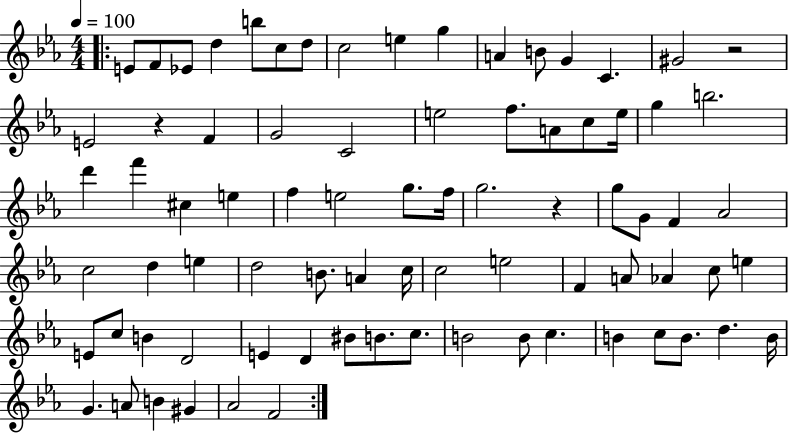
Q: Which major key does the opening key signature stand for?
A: Eb major